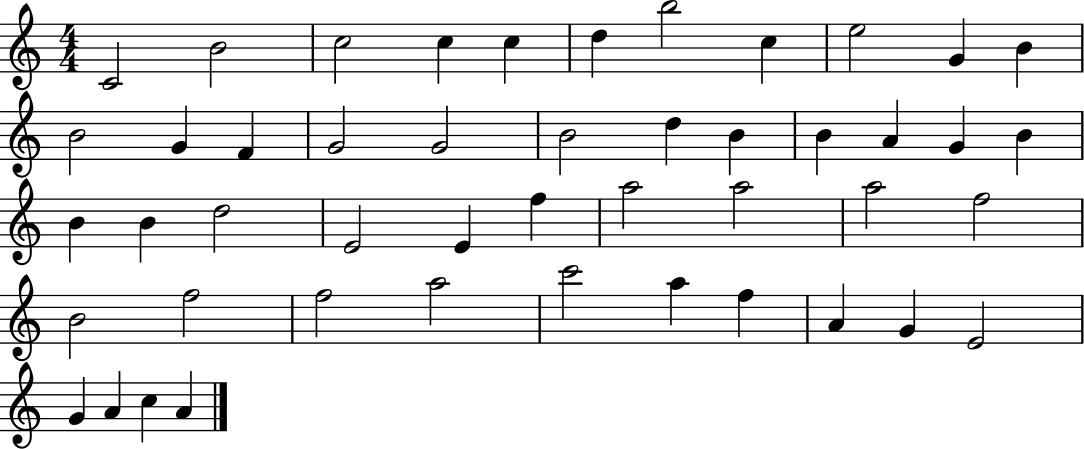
X:1
T:
M:4/4
L:1/8
K:C
C4 B4 | c4 c2 c2 | d2 b4 c2 | e4 G2 B2 |
B4 G2 F2 | G4 G4 | B4 d2 B2 | B2 A2 G2 B2 |
B2 B2 d4 | E4 E2 f2 | a4 a4 | a4 f4 |
B4 f4 | f4 a4 | c'4 a2 f2 | A2 G2 E4 |
G2 A2 c2 A2 |]